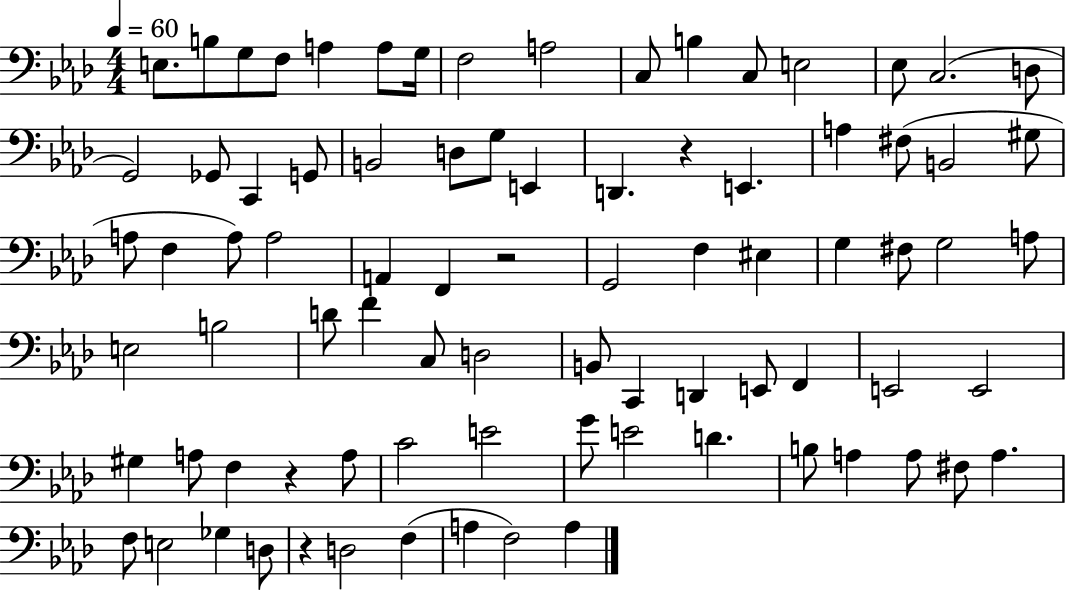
E3/e. B3/e G3/e F3/e A3/q A3/e G3/s F3/h A3/h C3/e B3/q C3/e E3/h Eb3/e C3/h. D3/e G2/h Gb2/e C2/q G2/e B2/h D3/e G3/e E2/q D2/q. R/q E2/q. A3/q F#3/e B2/h G#3/e A3/e F3/q A3/e A3/h A2/q F2/q R/h G2/h F3/q E#3/q G3/q F#3/e G3/h A3/e E3/h B3/h D4/e F4/q C3/e D3/h B2/e C2/q D2/q E2/e F2/q E2/h E2/h G#3/q A3/e F3/q R/q A3/e C4/h E4/h G4/e E4/h D4/q. B3/e A3/q A3/e F#3/e A3/q. F3/e E3/h Gb3/q D3/e R/q D3/h F3/q A3/q F3/h A3/q